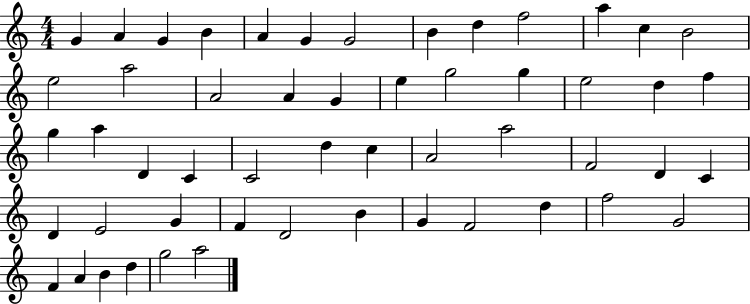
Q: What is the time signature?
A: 4/4